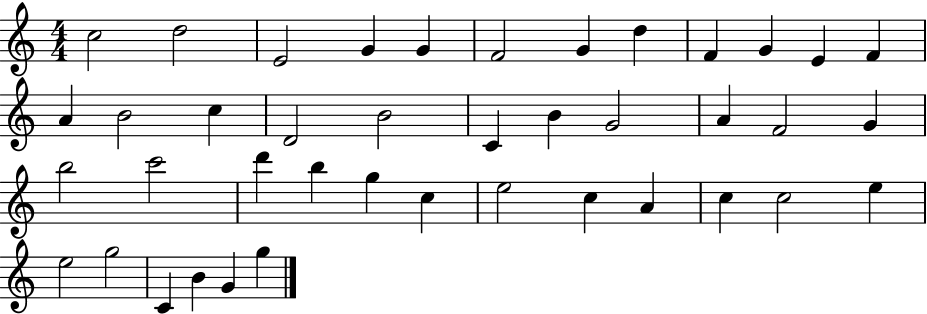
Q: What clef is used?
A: treble